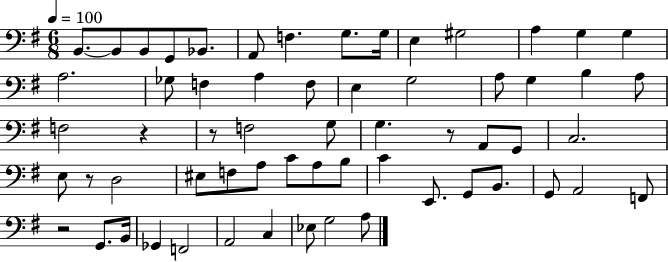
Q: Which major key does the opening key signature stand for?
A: G major